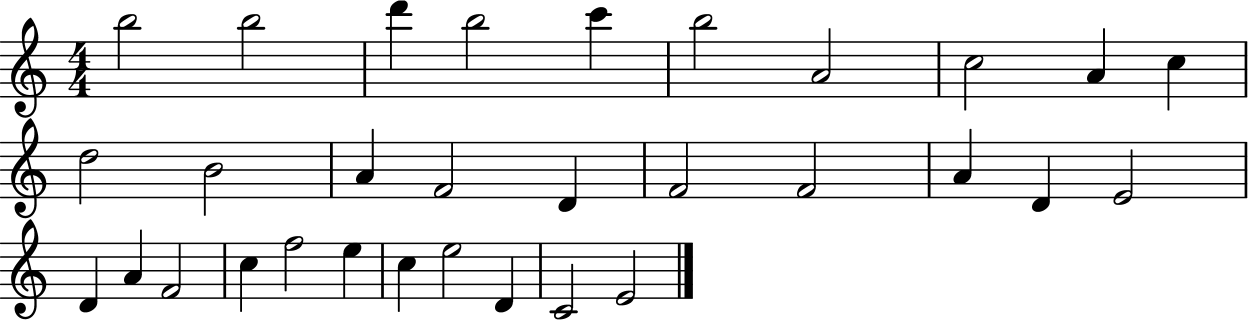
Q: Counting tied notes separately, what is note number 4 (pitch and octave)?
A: B5